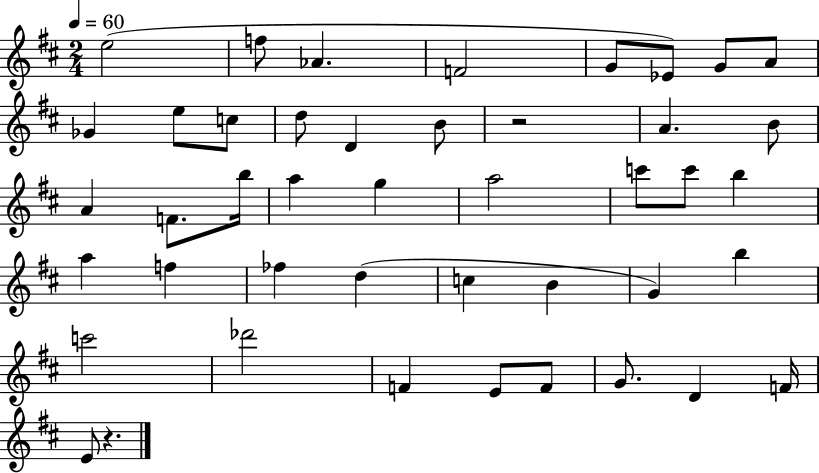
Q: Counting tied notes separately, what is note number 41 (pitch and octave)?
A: F4